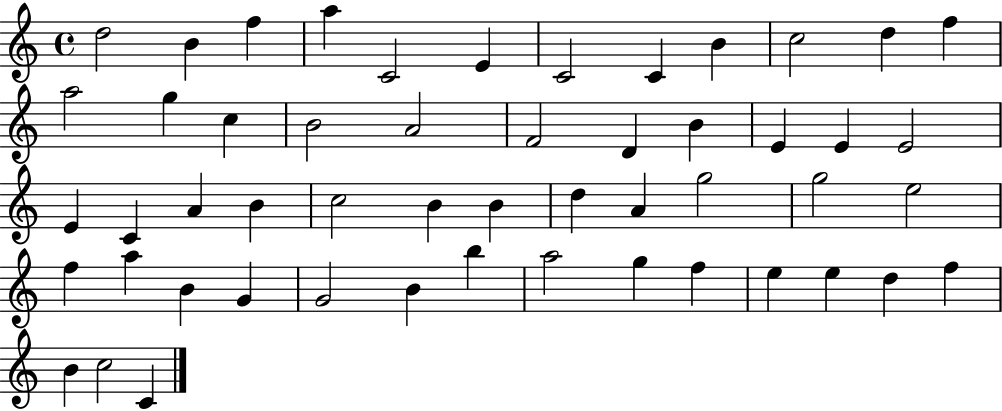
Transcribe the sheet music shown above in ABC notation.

X:1
T:
M:C
L:1/8
K:C
d4 B2 f2 | a2 C4 E2 | C4 C2 B2 | c4 d2 f2 |
a4 g2 c2 | B4 A4 | F4 D2 B2 | E2 E2 E4 |
E2 C2 A2 B2 | c4 B2 B2 | d2 A2 g4 | g4 e4 |
f2 a2 B2 G2 | G4 B2 b2 | a4 g2 f2 | e2 e2 d2 f2 |
B2 c4 C2 |]